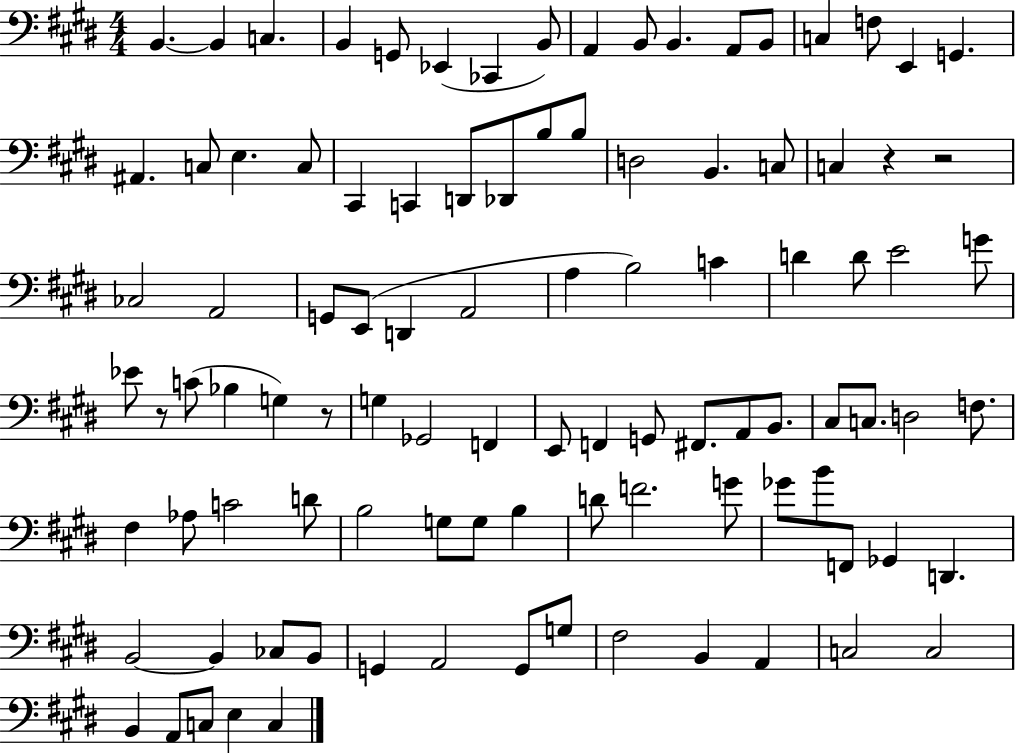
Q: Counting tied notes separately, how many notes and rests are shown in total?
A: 99